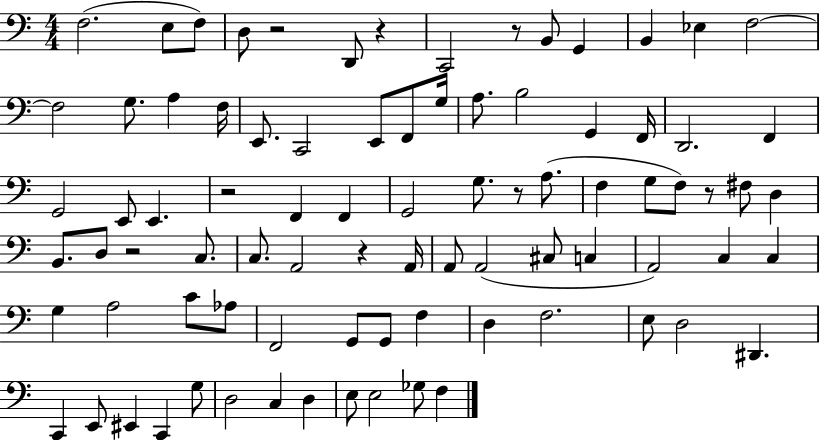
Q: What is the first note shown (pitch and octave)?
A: F3